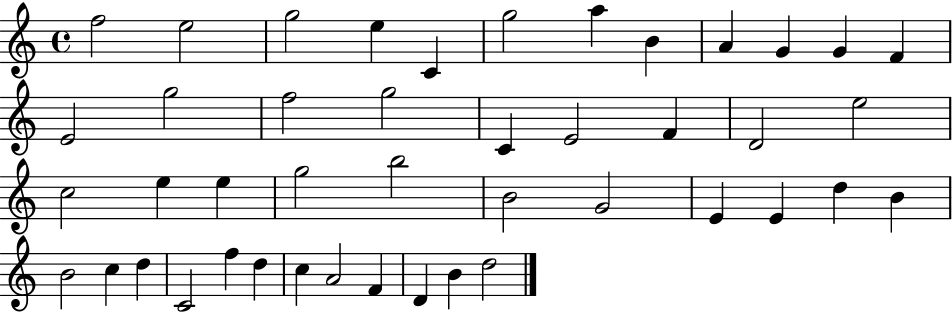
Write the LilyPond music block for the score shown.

{
  \clef treble
  \time 4/4
  \defaultTimeSignature
  \key c \major
  f''2 e''2 | g''2 e''4 c'4 | g''2 a''4 b'4 | a'4 g'4 g'4 f'4 | \break e'2 g''2 | f''2 g''2 | c'4 e'2 f'4 | d'2 e''2 | \break c''2 e''4 e''4 | g''2 b''2 | b'2 g'2 | e'4 e'4 d''4 b'4 | \break b'2 c''4 d''4 | c'2 f''4 d''4 | c''4 a'2 f'4 | d'4 b'4 d''2 | \break \bar "|."
}